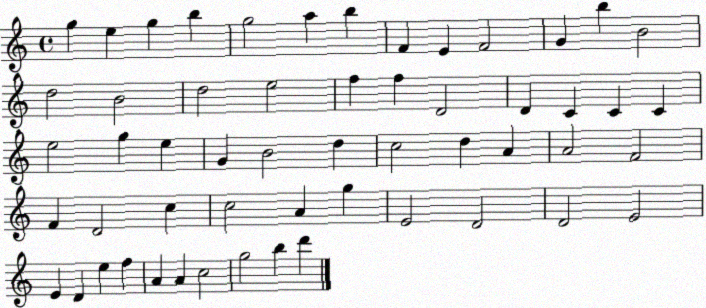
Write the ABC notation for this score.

X:1
T:
M:C
L:1/8
K:C
g2 e2 g2 b2 | g4 a2 b2 | F2 E2 F4 | G2 b2 B4 |
d4 B4 | d4 e4 | f2 f2 D4 | D2 C2 C2 C2 |
e4 g2 e2 | G2 B4 d2 | c4 d2 A2 | A4 F4 |
F2 D4 c2 | c4 A2 g2 | E4 D4 | D4 E4 |
E2 D2 e2 f2 | A2 A2 c4 | g4 b2 d'2 |]